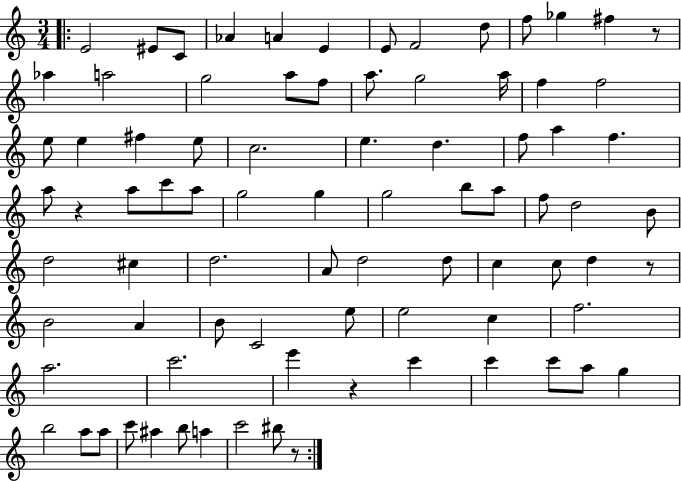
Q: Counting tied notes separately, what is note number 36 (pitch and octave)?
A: A5